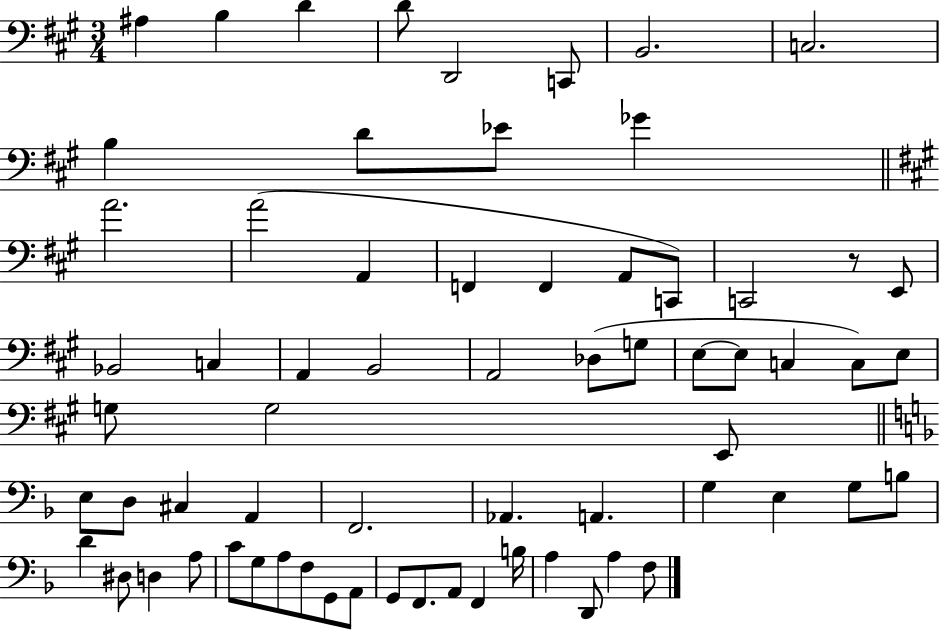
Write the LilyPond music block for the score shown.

{
  \clef bass
  \numericTimeSignature
  \time 3/4
  \key a \major
  ais4 b4 d'4 | d'8 d,2 c,8 | b,2. | c2. | \break b4 d'8 ees'8 ges'4 | \bar "||" \break \key a \major a'2. | a'2( a,4 | f,4 f,4 a,8 c,8) | c,2 r8 e,8 | \break bes,2 c4 | a,4 b,2 | a,2 des8( g8 | e8~ e8 c4 c8) e8 | \break g8 g2 e,8 | \bar "||" \break \key f \major e8 d8 cis4 a,4 | f,2. | aes,4. a,4. | g4 e4 g8 b8 | \break d'4 dis8 d4 a8 | c'8 g8 a8 f8 g,8 a,8 | g,8 f,8. a,8 f,4 b16 | a4 d,8 a4 f8 | \break \bar "|."
}